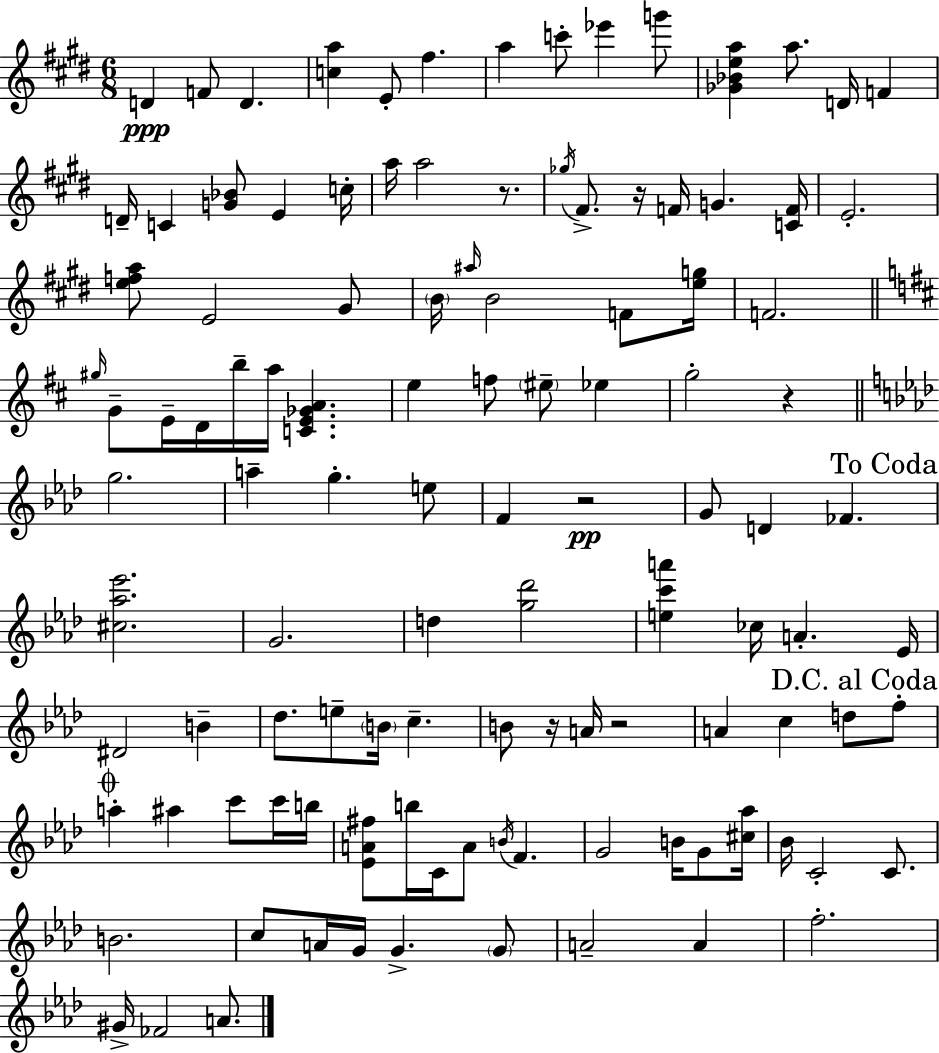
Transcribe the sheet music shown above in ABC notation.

X:1
T:
M:6/8
L:1/8
K:E
!ppp!=D2 =F =D3 | [=ca]2 .E f3 | a2 .=c' _e'2 =g' | [_G_Bea]2 a3/2 =D/2 =F2 |
!tenuto!=D/2 =C2 [=G_B] E2 .=c/2 | a/2 a4 z3/2 | {/_g/2} !accent!F3/2 z/2 =F/2 =G3 [=C=F]/2 | .E6 |
[e=fa] E4 G | B/2 {^a/2} B4 =F [e=g]/2 | =F6 ||
K:Bm
{^g/2} !tenuto!=G !tenuto!E/2 D/2 !tenuto!b/2 a/2 [=CE_GA]3 | e2 =f !tenuto!^e _e2 | .g4 z2 ||
K:Fm
g6 | !tenuto!=a2 .g3 =e | F2 !pp!z4 | G =D2 _F3 "^To Coda"|
[^cae']6 | G6 | =d2 [g_d']4 | [=ec'=a']2 _c/2 .=A3 _E/2 |
^D4 !tenuto!=B2 | d3/2 !tenuto!=e =B/2 !tenuto!c3 | =B z/2 =A/2 z4 | =A2 c2 =d .f "^D.C. al Coda"|
!coda!.=a2 ^a2 c' c'/2 =b/2 | [E=A^f] =b/2 C/2 =A {/=B/2} =F3 | G4 =B/2 G [^ca]/2 | B/2 .C4 C3/2 |
=B6 | c =A/2 G/2 !accent!G3 G | !tenuto!=A4 =A2 | .f6 |
!accent!^G/2 _F4 =A3/2 |]